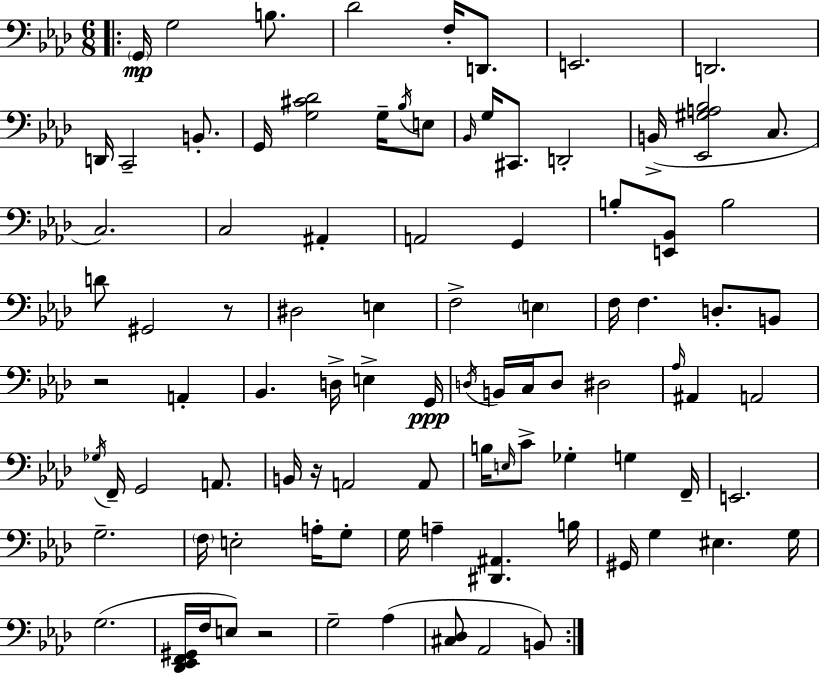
{
  \clef bass
  \numericTimeSignature
  \time 6/8
  \key f \minor
  \repeat volta 2 { \bar ".|:" \parenthesize g,16\mp g2 b8. | des'2 f16-. d,8. | e,2. | d,2. | \break d,16 c,2-- b,8.-. | g,16 <g cis' des'>2 g16-- \acciaccatura { bes16 } e8 | \grace { bes,16 } g16 cis,8. d,2-. | b,16->( <ees, gis a bes>2 c8. | \break c2.) | c2 ais,4-. | a,2 g,4 | b8-. <e, bes,>8 b2 | \break d'8 gis,2 r8 | dis2 e4 | f2-> \parenthesize e4 | f16 f4. d8.-. b,8 | \break r2 a,4-. | bes,4. d16-> e4-> g,16\ppp | \acciaccatura { d16 } b,16 c16 d8 dis2 | \grace { aes16 } ais,4 a,2 | \break \acciaccatura { ges16 } f,16-- g,2 a,8. | b,16 r16 a,2 a,8 | b16 \grace { e16 } c'8-> ges4-. g4 f,16-- | e,2. | \break g2.-- | \parenthesize f16 e2-. a16-. g8-. | g16 a4-- <dis, ais,>4. b16 | gis,16 g4 eis4. g16 | \break g2.( | <des, ees, f, gis,>16 f16 e8) r2 | g2-- aes4( | <cis des>8 aes,2 b,8) | \break }
}